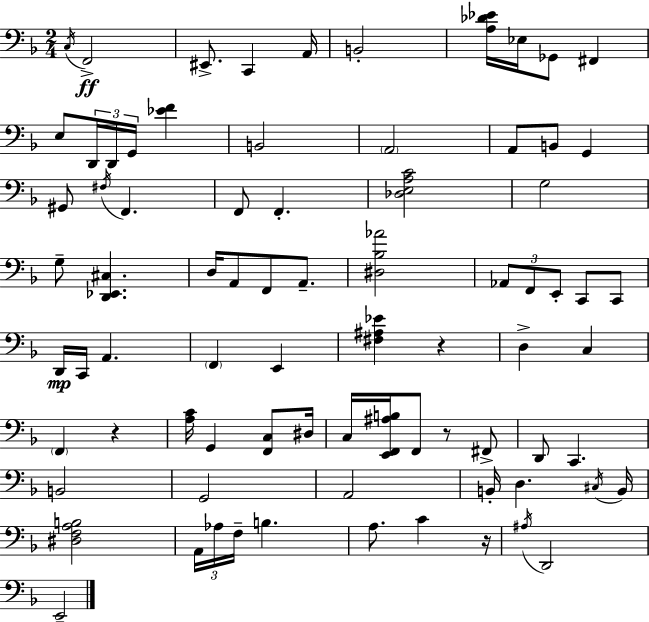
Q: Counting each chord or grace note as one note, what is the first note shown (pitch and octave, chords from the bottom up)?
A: C3